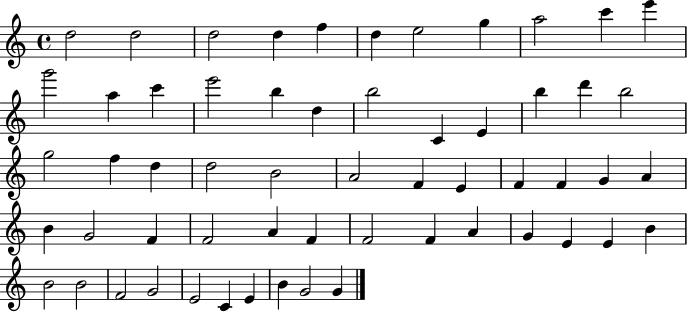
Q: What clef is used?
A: treble